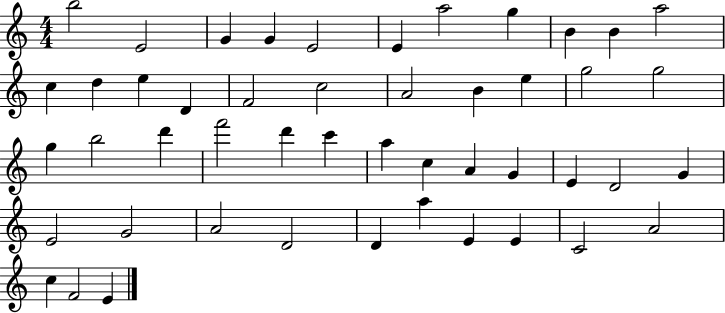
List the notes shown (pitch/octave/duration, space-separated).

B5/h E4/h G4/q G4/q E4/h E4/q A5/h G5/q B4/q B4/q A5/h C5/q D5/q E5/q D4/q F4/h C5/h A4/h B4/q E5/q G5/h G5/h G5/q B5/h D6/q F6/h D6/q C6/q A5/q C5/q A4/q G4/q E4/q D4/h G4/q E4/h G4/h A4/h D4/h D4/q A5/q E4/q E4/q C4/h A4/h C5/q F4/h E4/q